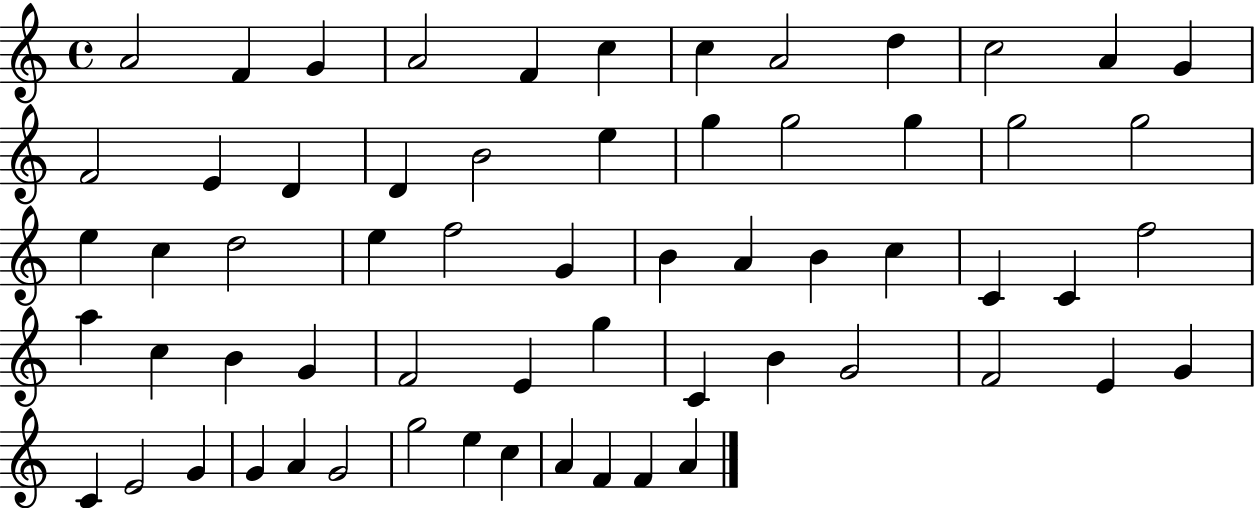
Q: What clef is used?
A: treble